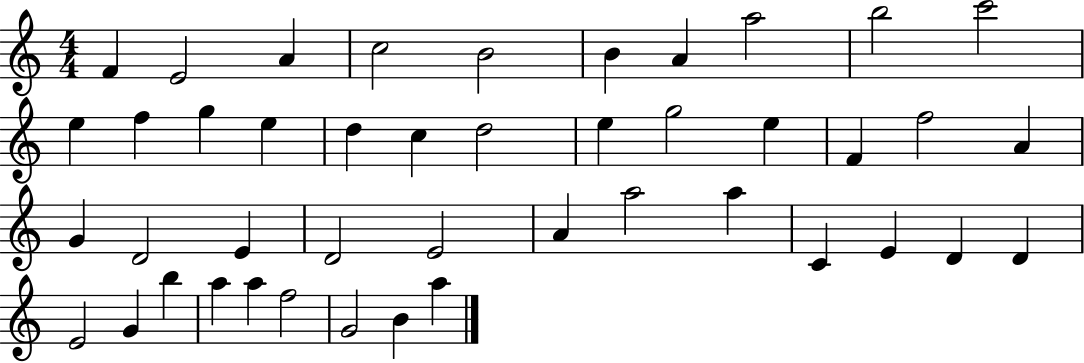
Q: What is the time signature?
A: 4/4